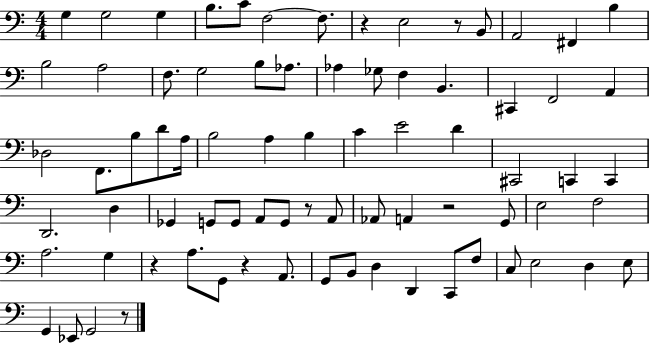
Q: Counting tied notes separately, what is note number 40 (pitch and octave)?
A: D2